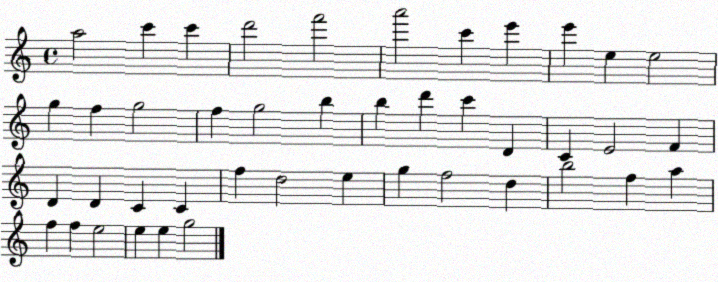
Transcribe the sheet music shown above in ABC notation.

X:1
T:
M:C
L:1/8
K:C
a4 c'2 c'2 | d'4 f'4 | a'4 c'2 e'2 | e'2 e2 e4 |
g2 f2 g4 | f2 g4 b2 | b2 d'2 c'2 D2 | C2 E4 F2 |
D2 D2 C2 C2 | f2 d4 e2 | g2 f4 d2 | b4 f2 a2 |
f2 f2 e4 | e2 e2 g4 |]